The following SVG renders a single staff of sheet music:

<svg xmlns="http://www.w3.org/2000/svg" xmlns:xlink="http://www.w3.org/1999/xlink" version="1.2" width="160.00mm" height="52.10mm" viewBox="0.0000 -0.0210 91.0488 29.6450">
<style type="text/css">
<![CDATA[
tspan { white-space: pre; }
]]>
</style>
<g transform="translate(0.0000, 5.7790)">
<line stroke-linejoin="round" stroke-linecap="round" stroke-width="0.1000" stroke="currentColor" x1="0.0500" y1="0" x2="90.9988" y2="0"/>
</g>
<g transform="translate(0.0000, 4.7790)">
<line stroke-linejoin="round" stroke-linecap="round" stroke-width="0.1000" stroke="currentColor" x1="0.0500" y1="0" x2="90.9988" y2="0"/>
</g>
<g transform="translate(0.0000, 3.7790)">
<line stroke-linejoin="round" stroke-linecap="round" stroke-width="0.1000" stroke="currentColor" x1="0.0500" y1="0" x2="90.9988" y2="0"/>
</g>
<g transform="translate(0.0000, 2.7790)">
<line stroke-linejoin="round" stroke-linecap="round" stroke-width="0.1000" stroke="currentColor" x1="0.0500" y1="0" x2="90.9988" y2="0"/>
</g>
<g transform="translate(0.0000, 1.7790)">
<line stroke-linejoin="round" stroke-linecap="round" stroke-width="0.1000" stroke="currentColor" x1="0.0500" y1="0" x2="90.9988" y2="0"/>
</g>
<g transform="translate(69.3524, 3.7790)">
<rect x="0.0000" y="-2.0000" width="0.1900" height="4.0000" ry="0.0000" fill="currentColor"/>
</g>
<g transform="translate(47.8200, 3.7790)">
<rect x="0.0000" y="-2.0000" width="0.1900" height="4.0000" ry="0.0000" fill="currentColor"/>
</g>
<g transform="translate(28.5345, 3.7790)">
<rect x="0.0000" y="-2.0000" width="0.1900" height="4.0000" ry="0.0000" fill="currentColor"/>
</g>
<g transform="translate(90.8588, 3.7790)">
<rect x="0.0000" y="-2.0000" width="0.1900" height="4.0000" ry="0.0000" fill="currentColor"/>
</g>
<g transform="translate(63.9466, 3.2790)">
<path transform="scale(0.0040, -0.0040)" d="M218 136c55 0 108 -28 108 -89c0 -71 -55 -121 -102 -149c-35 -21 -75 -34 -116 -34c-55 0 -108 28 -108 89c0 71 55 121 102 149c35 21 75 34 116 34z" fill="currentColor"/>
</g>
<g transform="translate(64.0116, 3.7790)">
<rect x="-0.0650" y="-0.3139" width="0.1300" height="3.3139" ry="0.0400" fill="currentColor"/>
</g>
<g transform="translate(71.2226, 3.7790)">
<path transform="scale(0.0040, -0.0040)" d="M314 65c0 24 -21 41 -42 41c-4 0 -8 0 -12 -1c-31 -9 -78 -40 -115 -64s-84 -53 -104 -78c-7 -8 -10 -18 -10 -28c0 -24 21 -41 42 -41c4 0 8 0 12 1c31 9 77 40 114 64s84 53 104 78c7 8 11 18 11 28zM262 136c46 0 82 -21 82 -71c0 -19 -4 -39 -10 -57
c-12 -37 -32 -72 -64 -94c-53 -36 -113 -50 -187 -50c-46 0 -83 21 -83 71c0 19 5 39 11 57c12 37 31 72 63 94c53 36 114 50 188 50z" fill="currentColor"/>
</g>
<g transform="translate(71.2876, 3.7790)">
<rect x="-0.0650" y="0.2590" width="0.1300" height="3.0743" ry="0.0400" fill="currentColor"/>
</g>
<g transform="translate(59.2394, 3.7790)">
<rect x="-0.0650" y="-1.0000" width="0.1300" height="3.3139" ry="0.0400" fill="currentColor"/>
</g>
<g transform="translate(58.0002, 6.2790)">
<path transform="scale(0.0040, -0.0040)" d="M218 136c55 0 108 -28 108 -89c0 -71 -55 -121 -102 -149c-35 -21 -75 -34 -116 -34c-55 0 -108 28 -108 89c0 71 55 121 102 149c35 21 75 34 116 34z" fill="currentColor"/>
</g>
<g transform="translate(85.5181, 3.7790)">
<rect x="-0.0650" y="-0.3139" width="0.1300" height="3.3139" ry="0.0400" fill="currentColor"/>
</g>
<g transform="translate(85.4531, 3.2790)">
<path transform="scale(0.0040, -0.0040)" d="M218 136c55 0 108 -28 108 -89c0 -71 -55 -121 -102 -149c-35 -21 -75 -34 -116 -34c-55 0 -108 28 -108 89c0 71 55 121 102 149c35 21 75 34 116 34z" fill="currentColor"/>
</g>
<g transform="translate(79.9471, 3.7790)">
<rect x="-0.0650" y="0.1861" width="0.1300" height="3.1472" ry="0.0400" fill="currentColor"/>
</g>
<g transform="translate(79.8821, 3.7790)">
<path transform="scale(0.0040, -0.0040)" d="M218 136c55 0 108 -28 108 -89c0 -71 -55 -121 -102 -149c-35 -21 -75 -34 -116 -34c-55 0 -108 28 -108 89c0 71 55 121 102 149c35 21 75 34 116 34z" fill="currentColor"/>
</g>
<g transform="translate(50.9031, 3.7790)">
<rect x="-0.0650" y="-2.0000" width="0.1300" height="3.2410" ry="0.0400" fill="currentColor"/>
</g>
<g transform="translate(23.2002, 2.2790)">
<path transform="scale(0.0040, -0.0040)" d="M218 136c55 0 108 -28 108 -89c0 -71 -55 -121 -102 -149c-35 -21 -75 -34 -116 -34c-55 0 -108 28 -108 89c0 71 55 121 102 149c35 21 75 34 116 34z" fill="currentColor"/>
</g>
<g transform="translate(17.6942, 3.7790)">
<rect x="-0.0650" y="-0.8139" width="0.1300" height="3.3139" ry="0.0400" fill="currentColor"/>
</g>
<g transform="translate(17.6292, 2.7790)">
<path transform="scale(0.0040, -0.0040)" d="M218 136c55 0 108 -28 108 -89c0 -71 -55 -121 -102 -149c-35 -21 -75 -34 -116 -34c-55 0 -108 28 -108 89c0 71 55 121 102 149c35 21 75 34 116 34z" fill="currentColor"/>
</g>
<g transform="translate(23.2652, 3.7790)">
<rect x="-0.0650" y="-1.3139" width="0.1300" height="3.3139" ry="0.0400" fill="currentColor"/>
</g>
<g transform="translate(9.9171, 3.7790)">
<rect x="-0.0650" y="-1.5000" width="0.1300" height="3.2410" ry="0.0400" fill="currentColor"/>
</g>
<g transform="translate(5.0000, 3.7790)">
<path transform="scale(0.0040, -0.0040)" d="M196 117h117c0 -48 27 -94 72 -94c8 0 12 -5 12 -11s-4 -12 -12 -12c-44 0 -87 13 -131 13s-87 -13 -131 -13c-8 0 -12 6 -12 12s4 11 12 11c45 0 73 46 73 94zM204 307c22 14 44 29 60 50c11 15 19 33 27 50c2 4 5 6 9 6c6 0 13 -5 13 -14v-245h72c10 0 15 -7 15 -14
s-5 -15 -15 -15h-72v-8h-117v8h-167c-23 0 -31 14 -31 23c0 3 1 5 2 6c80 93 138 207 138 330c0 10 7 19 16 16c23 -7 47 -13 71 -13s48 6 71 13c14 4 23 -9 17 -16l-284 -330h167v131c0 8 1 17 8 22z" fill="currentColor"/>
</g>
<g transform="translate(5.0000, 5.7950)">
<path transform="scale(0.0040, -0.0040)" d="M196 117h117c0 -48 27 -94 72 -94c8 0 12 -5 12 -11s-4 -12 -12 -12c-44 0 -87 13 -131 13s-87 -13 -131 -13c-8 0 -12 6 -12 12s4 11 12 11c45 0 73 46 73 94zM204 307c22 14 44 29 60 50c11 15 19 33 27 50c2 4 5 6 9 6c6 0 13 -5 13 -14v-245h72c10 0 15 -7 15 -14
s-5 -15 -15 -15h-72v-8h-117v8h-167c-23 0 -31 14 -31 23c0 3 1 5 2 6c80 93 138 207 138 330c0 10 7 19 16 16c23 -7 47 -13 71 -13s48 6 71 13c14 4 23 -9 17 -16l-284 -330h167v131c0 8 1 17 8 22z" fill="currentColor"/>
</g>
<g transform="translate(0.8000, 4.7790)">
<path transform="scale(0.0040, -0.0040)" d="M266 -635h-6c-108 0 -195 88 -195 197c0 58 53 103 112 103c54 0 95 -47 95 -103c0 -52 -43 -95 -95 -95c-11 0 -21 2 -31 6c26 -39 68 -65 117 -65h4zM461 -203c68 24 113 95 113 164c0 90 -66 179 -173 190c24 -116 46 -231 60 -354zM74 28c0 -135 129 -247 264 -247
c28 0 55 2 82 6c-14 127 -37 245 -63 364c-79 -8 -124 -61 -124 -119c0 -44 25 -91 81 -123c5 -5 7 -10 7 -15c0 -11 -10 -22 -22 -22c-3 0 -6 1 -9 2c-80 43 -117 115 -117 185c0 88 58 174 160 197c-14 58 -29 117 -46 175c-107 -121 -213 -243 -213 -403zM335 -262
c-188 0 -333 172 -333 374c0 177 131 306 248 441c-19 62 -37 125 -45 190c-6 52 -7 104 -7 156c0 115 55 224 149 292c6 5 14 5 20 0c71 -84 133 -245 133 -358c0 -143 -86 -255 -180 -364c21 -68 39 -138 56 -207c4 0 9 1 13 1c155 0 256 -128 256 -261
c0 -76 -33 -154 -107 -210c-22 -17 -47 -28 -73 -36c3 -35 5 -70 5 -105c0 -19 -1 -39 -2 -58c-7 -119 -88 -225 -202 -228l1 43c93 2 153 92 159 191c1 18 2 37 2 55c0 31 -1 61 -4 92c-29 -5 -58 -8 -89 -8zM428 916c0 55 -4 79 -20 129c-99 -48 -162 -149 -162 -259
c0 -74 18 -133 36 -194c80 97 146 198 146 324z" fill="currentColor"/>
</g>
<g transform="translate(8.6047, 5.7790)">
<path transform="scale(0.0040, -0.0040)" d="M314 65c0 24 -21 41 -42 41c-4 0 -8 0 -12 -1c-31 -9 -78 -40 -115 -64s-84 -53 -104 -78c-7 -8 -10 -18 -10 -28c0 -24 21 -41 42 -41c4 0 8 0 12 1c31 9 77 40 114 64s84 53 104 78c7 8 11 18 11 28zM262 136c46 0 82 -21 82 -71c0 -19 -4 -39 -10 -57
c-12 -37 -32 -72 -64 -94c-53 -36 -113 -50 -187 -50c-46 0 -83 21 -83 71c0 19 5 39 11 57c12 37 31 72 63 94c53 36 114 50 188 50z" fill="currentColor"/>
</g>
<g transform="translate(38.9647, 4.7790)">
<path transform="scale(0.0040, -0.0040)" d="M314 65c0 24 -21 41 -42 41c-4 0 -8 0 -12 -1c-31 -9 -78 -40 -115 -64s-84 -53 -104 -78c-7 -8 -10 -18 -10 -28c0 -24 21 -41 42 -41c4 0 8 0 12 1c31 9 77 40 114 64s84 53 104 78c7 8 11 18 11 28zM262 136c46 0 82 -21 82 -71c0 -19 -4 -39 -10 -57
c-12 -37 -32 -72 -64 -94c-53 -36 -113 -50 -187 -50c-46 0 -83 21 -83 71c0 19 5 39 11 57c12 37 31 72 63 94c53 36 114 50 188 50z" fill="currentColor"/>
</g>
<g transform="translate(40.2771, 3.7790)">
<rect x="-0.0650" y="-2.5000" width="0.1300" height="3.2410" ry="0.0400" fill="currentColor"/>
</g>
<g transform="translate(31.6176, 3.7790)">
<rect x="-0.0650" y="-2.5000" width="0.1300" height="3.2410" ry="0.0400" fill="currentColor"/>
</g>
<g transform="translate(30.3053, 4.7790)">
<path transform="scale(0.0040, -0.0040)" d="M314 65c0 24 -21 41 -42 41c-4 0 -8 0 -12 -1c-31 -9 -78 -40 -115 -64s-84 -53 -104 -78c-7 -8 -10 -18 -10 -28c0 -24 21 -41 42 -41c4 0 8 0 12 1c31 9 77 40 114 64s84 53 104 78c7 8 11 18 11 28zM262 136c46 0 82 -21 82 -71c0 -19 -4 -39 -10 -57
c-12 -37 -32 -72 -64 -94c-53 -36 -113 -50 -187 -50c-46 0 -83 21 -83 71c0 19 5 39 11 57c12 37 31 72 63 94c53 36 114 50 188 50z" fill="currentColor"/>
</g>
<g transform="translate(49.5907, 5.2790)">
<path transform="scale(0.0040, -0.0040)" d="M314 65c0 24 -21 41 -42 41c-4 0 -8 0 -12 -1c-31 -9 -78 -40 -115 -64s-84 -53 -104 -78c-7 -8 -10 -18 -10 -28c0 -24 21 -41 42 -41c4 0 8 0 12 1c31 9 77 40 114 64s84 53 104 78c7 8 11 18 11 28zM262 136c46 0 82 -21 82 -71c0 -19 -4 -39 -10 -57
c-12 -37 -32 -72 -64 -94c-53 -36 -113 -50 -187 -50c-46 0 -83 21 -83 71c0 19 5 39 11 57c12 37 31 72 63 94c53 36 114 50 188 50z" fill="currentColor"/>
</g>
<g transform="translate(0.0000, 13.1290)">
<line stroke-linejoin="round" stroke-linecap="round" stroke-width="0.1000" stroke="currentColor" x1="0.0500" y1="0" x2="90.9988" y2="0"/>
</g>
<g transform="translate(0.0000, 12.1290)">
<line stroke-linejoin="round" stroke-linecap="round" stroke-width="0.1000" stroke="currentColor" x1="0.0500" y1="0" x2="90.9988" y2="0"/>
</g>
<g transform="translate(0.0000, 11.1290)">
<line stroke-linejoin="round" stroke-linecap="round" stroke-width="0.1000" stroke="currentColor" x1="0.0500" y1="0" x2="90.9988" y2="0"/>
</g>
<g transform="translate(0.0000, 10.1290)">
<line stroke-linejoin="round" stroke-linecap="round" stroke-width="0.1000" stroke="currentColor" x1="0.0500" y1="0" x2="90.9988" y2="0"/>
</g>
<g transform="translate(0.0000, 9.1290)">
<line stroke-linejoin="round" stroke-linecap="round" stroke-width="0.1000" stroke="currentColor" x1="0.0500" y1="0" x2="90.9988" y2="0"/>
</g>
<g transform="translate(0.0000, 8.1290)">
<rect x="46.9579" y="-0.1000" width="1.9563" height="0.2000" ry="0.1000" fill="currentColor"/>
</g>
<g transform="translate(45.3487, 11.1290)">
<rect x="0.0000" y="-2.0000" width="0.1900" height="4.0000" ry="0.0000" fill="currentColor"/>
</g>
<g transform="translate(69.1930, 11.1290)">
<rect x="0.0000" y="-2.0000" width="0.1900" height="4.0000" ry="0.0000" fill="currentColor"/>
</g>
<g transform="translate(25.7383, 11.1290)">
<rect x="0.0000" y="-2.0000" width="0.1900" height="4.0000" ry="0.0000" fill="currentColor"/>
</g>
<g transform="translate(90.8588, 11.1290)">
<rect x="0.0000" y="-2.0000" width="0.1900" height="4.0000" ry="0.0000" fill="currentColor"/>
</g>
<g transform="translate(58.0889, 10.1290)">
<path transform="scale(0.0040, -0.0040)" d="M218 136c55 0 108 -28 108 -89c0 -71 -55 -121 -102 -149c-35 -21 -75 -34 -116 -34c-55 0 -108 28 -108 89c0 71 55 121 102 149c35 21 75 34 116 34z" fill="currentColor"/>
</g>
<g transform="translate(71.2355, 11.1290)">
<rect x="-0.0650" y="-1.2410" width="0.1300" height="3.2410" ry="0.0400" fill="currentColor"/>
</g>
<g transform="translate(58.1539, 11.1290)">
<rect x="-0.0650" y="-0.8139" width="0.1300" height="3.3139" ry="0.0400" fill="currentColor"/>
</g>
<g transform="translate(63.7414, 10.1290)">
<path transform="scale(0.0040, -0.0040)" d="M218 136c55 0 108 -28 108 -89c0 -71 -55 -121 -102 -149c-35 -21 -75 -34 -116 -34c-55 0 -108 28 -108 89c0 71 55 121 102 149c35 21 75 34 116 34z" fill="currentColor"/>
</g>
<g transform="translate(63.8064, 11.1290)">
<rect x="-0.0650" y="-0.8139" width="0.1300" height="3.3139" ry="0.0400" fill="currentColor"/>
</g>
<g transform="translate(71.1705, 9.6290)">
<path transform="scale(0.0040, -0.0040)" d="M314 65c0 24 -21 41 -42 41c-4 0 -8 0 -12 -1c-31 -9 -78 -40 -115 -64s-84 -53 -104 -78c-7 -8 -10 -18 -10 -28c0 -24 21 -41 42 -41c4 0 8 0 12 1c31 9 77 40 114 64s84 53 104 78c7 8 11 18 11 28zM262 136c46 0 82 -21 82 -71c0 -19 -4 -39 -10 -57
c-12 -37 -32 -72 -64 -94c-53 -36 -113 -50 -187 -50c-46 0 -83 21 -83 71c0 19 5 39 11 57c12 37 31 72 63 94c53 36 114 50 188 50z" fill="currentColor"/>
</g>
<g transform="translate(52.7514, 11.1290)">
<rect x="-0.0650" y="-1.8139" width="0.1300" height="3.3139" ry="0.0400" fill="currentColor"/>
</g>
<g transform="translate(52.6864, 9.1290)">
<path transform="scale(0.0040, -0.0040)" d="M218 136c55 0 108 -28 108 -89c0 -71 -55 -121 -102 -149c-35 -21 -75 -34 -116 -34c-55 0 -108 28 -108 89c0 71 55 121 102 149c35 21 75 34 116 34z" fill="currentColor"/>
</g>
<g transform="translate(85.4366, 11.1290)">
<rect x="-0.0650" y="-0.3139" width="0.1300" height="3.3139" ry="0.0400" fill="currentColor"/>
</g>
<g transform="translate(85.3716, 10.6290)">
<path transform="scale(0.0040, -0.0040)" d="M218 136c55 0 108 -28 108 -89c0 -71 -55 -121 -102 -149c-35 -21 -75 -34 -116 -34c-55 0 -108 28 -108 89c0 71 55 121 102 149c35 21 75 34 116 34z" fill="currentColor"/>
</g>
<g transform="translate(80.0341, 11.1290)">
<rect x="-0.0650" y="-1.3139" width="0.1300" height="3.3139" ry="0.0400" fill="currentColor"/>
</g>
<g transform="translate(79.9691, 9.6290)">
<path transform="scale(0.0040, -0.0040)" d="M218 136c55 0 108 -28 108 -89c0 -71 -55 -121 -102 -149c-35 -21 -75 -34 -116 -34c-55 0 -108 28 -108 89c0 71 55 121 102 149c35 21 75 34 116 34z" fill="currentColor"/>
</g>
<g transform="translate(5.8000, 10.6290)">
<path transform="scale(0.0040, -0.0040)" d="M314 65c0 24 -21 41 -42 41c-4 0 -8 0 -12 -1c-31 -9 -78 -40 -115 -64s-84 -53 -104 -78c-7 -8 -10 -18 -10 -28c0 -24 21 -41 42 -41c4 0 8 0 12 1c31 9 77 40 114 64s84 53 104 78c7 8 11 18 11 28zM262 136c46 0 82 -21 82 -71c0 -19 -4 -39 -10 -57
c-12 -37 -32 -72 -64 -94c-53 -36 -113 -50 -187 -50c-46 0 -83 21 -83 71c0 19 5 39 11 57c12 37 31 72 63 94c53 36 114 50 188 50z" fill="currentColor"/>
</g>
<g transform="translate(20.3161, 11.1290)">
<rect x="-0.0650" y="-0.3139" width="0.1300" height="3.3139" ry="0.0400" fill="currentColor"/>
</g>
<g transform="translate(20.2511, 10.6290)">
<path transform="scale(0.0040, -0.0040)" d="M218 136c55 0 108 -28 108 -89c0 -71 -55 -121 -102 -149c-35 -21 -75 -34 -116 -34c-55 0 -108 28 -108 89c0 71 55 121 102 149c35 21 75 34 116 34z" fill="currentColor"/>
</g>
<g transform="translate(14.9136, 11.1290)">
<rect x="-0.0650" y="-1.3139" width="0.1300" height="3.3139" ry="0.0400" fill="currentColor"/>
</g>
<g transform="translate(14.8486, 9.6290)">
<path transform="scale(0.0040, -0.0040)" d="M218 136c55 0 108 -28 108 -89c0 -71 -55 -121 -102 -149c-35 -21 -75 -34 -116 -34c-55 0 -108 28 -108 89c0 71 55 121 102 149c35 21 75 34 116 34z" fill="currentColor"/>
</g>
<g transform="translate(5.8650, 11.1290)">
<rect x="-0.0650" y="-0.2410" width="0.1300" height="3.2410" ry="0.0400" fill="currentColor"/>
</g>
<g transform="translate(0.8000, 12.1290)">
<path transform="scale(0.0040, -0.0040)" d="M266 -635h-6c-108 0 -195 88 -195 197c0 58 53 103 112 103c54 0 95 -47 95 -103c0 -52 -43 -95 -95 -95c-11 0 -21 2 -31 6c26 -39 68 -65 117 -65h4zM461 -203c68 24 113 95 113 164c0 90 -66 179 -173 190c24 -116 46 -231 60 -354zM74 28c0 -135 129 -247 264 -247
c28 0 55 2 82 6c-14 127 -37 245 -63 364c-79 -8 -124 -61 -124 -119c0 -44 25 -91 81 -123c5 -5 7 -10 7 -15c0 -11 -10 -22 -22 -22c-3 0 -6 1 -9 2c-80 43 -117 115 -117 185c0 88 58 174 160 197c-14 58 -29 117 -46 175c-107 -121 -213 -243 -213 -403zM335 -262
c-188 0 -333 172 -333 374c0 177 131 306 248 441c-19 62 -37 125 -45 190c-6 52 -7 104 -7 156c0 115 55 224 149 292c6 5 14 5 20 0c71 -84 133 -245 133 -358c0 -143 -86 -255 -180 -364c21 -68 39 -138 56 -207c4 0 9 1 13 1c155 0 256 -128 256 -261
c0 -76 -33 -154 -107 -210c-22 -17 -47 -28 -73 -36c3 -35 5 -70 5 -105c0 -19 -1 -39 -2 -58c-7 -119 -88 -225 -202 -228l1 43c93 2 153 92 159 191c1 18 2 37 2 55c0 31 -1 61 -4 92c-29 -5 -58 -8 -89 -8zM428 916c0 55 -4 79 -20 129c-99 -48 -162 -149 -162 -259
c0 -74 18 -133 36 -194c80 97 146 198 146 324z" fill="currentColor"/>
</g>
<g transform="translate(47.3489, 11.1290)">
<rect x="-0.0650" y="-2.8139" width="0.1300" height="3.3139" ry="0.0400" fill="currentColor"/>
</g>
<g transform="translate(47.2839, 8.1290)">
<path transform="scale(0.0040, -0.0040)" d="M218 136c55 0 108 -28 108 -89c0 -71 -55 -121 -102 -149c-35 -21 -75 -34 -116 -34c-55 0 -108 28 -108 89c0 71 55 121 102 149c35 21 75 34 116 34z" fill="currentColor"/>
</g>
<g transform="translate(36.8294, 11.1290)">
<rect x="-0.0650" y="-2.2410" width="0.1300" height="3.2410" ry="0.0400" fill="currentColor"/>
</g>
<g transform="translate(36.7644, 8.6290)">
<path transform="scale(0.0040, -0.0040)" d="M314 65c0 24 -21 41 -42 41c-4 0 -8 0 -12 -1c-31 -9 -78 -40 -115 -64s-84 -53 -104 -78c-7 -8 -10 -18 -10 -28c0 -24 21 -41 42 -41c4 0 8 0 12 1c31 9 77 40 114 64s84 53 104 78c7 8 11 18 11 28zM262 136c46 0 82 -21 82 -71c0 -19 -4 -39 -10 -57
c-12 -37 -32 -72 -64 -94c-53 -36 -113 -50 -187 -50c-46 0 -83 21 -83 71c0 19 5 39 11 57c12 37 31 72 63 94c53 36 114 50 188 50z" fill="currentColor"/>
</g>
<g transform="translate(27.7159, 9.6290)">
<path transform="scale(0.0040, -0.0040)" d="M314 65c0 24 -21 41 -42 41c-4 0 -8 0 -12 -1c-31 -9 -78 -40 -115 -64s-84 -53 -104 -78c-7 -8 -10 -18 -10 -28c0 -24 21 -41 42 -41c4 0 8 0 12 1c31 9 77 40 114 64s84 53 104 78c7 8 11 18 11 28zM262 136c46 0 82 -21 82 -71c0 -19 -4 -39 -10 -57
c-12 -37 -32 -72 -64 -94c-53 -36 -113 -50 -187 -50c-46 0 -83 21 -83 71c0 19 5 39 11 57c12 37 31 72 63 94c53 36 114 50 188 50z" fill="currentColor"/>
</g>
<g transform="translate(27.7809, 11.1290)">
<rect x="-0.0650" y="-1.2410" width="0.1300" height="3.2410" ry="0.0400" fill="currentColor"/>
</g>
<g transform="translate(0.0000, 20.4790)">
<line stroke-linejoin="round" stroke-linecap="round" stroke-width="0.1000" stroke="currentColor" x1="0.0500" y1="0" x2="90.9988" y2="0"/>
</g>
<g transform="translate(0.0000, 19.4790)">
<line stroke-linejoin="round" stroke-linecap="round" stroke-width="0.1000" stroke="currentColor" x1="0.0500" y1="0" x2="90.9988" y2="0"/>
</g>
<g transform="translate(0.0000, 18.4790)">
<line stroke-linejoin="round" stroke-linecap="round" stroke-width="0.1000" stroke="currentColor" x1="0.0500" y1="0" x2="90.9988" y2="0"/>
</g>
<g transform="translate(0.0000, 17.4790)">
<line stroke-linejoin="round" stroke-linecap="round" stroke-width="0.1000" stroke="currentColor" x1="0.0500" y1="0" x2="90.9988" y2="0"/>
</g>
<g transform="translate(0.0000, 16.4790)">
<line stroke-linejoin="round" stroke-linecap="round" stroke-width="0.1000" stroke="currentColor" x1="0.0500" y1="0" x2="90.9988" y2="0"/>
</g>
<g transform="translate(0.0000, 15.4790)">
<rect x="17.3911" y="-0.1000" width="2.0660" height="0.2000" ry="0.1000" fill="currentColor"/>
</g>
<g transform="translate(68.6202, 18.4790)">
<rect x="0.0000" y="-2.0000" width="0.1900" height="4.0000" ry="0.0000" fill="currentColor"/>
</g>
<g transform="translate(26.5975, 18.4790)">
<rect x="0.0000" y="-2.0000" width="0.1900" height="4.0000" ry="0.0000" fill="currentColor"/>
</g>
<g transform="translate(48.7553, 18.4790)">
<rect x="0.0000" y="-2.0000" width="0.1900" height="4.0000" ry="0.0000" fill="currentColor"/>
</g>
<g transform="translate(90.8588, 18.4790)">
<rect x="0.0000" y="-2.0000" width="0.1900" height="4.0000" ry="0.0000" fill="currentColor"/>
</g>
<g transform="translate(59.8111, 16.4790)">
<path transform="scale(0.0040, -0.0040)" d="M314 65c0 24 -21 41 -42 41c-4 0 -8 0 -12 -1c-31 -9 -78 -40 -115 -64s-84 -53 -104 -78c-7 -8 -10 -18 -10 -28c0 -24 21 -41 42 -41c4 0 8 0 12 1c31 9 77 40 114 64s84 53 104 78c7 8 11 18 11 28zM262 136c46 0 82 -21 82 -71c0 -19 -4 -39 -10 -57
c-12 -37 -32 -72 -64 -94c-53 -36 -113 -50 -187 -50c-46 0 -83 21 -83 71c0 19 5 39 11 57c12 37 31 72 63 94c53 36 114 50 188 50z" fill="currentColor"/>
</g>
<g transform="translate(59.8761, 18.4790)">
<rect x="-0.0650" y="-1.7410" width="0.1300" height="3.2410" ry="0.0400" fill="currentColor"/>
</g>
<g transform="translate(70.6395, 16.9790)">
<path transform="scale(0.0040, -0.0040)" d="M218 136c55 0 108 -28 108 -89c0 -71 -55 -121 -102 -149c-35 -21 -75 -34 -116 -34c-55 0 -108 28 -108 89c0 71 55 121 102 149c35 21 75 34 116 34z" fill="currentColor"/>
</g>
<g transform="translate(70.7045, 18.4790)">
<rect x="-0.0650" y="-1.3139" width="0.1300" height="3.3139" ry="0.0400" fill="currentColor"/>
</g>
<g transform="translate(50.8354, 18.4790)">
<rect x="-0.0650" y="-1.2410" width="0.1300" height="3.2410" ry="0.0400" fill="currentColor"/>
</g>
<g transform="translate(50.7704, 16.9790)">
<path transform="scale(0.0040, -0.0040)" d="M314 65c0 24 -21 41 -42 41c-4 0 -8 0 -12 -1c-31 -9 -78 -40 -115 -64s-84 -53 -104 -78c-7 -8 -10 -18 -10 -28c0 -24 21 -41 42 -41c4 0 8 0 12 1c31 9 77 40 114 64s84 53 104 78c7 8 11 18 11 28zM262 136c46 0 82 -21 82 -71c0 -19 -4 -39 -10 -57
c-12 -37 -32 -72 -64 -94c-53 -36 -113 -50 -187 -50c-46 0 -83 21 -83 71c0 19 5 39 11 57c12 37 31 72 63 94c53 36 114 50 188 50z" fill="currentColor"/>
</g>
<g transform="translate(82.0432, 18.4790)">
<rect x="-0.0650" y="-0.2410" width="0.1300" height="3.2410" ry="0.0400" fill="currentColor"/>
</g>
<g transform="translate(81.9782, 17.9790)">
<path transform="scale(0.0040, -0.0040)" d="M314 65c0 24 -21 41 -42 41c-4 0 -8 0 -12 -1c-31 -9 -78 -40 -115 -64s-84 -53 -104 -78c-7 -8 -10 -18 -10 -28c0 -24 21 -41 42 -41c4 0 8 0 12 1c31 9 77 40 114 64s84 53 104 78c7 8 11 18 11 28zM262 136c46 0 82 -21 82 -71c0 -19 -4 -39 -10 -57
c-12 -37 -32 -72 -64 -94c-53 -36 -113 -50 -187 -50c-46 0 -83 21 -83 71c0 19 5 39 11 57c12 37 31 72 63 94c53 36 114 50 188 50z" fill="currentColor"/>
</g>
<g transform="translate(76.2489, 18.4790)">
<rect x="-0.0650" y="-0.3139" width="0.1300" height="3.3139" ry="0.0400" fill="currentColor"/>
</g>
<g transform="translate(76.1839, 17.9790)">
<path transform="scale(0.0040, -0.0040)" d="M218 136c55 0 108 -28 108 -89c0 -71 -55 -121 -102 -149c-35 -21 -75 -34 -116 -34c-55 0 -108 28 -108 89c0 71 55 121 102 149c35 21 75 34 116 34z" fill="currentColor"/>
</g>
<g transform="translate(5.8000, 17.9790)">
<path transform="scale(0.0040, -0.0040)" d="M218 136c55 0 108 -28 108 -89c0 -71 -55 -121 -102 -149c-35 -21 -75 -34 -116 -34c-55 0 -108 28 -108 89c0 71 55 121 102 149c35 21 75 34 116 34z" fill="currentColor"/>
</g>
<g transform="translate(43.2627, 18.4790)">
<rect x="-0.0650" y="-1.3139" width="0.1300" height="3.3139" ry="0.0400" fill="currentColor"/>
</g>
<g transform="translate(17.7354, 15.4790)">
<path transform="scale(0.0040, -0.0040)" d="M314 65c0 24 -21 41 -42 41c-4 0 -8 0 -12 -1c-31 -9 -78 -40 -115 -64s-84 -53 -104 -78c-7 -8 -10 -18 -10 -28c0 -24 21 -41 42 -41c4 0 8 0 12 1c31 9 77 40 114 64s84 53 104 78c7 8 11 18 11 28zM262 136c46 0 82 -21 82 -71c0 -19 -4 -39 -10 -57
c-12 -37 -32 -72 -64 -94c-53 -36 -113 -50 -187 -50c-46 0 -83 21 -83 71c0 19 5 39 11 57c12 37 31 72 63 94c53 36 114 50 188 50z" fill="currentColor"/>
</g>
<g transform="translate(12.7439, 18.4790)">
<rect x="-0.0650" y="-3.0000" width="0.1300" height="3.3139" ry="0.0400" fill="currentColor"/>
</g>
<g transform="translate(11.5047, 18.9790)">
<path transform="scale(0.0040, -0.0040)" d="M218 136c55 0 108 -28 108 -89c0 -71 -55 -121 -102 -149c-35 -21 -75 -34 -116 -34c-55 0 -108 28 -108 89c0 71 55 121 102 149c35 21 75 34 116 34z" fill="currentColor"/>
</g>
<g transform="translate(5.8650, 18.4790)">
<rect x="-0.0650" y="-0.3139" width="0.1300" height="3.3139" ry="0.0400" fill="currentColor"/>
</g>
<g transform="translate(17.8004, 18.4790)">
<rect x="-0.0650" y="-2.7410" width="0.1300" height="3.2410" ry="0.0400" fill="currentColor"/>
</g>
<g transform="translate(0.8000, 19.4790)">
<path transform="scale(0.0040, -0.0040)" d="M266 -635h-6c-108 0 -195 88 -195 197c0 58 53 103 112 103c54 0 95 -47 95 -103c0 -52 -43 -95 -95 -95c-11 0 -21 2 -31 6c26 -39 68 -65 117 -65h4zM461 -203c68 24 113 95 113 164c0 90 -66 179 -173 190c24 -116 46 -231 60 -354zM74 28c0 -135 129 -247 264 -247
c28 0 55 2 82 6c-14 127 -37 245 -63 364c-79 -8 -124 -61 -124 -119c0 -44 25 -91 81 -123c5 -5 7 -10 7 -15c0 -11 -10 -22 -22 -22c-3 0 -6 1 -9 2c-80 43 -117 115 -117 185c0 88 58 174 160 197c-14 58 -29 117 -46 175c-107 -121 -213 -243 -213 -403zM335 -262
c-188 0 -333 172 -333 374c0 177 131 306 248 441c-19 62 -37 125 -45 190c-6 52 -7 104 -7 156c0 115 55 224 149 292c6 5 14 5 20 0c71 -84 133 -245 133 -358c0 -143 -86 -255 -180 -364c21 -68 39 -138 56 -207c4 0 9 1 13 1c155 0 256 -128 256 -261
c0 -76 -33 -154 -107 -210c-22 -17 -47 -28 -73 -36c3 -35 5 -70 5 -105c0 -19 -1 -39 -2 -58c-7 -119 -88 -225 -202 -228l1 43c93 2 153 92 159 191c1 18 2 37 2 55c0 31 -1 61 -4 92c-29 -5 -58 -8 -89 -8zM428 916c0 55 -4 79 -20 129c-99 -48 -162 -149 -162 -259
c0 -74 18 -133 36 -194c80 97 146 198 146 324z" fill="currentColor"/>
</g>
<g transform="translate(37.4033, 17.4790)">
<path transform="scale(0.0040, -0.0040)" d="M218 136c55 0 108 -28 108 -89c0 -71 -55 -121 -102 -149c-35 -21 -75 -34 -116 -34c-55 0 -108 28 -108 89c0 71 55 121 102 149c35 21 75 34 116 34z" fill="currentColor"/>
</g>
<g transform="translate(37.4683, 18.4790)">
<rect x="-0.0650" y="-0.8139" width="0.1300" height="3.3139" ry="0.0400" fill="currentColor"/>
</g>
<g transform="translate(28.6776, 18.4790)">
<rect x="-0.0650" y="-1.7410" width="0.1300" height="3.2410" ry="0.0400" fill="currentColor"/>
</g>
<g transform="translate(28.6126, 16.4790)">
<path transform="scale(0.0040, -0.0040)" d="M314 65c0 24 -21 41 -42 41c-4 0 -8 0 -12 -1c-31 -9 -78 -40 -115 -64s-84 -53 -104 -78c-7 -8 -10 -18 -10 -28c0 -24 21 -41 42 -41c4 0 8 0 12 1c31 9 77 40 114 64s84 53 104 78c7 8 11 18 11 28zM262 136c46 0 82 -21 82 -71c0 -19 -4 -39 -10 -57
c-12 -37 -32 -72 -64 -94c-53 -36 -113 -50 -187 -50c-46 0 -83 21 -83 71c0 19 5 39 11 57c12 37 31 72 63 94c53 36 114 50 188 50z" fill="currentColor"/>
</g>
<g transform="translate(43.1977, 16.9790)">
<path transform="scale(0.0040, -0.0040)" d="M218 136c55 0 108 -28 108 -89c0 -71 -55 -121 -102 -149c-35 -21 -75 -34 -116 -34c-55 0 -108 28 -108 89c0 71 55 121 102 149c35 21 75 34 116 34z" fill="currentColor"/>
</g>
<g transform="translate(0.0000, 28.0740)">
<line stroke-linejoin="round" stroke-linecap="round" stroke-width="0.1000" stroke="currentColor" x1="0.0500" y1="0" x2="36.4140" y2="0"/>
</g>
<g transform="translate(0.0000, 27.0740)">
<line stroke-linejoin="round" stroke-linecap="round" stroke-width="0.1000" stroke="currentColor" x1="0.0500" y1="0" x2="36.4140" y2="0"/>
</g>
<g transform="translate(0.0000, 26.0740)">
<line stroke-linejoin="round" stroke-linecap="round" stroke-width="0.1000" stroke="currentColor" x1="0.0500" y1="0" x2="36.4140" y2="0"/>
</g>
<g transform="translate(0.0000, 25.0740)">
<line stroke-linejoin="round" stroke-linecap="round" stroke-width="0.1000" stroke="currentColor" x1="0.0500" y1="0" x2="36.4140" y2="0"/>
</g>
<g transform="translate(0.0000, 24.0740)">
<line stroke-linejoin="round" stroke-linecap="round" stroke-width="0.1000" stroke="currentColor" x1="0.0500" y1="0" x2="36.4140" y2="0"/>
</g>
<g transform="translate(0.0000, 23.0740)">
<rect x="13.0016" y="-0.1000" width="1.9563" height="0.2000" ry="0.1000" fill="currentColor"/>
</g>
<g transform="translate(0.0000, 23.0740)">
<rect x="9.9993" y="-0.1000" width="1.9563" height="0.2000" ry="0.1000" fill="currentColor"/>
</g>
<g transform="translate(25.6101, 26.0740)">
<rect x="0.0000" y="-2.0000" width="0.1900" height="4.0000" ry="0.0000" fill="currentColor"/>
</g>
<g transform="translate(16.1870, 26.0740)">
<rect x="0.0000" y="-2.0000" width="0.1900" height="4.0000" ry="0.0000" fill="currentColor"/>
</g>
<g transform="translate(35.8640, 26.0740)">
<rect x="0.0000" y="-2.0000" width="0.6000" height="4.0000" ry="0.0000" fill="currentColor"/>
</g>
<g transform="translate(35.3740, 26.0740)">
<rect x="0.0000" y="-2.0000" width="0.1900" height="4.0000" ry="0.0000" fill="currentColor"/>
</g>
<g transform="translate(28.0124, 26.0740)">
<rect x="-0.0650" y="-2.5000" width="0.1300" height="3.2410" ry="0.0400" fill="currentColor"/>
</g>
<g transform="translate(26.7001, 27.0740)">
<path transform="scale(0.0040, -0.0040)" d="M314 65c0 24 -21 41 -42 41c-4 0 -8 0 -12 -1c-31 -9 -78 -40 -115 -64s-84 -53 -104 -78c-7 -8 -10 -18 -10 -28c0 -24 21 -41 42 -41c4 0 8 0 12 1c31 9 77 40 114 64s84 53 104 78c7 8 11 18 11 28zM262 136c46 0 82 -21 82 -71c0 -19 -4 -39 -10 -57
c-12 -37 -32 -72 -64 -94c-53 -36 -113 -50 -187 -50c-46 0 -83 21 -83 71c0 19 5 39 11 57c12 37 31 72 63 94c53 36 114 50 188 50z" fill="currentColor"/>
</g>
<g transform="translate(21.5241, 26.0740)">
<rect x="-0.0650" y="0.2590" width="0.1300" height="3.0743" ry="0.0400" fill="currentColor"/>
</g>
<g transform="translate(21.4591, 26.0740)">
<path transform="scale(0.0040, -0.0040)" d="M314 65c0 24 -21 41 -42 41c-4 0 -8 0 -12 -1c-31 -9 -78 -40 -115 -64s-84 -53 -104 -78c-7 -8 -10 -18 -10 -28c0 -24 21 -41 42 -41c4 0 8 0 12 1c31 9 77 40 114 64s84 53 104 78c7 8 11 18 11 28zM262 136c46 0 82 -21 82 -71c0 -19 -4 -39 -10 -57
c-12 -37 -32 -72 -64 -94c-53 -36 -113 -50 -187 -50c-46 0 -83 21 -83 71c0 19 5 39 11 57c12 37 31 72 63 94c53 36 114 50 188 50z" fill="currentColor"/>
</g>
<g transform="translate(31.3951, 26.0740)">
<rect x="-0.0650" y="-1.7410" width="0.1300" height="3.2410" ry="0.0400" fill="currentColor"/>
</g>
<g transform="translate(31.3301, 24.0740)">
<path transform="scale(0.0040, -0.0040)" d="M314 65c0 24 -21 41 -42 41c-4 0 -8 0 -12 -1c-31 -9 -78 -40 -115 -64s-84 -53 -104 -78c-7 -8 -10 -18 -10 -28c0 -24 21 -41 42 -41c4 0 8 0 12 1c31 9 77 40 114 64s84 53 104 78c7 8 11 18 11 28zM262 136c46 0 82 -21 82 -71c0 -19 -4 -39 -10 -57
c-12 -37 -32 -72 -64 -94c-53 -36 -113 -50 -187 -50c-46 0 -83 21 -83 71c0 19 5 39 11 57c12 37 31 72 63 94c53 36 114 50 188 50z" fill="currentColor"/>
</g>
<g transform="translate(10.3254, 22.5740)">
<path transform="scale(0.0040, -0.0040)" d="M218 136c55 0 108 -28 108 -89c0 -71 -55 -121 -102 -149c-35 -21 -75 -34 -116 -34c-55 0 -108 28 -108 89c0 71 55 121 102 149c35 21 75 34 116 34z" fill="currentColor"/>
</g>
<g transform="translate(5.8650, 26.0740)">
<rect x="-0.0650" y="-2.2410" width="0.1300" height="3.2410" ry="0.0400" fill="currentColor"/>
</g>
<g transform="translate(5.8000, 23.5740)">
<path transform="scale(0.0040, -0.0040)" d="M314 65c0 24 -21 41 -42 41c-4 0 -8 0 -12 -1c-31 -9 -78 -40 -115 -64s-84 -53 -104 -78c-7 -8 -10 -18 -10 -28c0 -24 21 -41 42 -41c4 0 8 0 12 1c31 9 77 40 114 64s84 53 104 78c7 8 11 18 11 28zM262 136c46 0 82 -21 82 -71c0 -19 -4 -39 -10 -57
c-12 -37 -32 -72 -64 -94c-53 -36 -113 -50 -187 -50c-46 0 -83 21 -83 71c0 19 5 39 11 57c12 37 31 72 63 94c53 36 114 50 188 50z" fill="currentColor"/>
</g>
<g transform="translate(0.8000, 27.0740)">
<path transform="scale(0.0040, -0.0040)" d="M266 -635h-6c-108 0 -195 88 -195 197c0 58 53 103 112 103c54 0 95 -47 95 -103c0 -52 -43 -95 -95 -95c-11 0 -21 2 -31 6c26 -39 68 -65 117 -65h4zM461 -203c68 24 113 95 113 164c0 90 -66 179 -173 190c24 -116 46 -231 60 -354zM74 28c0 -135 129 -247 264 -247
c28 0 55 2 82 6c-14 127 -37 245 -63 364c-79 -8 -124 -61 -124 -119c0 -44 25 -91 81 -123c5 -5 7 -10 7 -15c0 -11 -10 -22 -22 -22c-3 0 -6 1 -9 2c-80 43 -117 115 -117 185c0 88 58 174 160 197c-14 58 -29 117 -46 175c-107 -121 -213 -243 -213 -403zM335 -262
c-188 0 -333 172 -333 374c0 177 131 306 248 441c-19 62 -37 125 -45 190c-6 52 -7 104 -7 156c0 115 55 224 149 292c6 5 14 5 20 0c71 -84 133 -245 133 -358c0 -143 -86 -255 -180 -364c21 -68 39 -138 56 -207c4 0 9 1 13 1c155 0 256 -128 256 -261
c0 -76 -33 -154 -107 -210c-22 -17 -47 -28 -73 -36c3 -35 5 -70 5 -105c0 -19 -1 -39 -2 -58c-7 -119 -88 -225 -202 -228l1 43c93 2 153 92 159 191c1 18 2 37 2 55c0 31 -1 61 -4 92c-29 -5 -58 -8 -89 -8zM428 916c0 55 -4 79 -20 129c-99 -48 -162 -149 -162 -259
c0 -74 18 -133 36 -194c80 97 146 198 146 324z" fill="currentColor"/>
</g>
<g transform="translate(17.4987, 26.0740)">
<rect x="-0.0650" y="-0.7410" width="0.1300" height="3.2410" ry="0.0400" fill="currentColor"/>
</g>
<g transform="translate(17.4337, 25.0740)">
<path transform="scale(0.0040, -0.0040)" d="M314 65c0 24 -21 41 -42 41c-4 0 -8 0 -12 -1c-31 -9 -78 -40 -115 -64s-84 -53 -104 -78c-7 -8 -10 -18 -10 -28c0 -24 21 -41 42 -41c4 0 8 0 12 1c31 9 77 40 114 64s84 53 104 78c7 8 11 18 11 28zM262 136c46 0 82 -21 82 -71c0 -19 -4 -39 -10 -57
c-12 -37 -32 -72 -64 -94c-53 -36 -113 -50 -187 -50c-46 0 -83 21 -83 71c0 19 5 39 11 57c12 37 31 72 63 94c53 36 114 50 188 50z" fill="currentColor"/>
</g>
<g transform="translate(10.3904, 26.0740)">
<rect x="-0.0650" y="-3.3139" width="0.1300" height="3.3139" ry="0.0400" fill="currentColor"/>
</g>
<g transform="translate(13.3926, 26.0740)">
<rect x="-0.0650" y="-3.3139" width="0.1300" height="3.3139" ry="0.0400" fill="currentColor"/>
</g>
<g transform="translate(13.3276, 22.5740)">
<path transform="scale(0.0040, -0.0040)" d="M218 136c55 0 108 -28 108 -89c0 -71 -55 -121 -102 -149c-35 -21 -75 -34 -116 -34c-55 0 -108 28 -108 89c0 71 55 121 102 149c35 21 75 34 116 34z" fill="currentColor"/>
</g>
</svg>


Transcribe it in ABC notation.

X:1
T:
M:4/4
L:1/8
K:C
E4 d2 e2 | G4 G4 | F4 D2 c2 | B4 B2 c2 |
c4 e2 c2 | e4 g4 | a2 f2 d2 d2 | e4 e2 c2 |
c2 A2 a4 | f4 d2 e2 | e4 f4 | e2 c2 c4 |
g4 b2 b2 | d4 B4 | G4 f4 |]